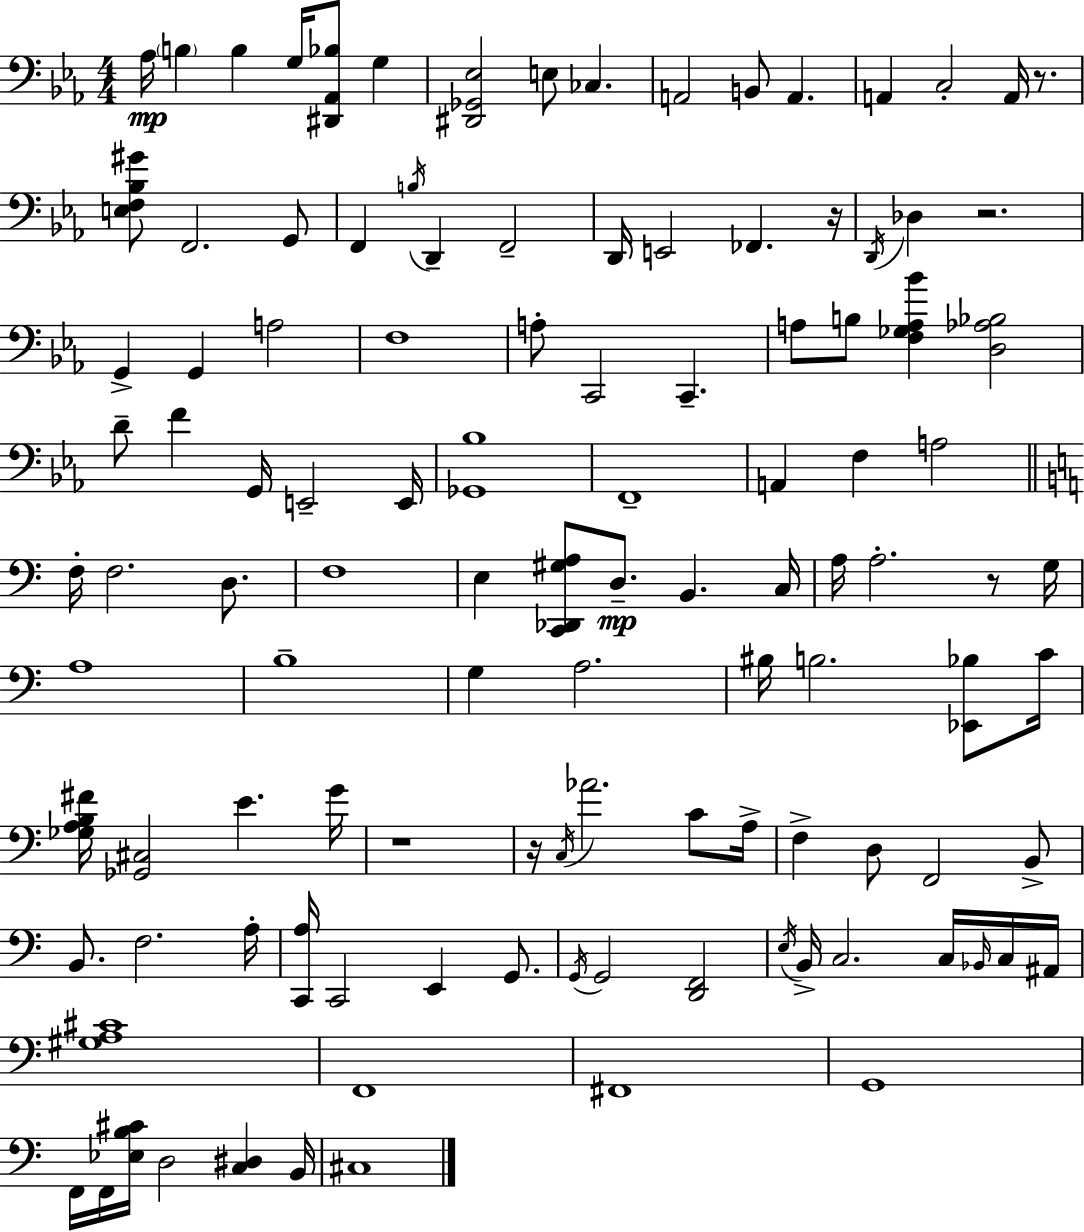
Ab3/s B3/q B3/q G3/s [D#2,Ab2,Bb3]/e G3/q [D#2,Gb2,Eb3]/h E3/e Cb3/q. A2/h B2/e A2/q. A2/q C3/h A2/s R/e. [E3,F3,Bb3,G#4]/e F2/h. G2/e F2/q {B3/s} D2/q F2/h D2/s E2/h Fb2/q. R/s {D2/s} Db3/q R/h. G2/q G2/q A3/h F3/w A3/e C2/h C2/q. A3/e B3/e [F3,Gb3,A3,Bb4]/q [D3,Ab3,Bb3]/h D4/e F4/q G2/s E2/h E2/s [Gb2,Bb3]/w F2/w A2/q F3/q A3/h F3/s F3/h. D3/e. F3/w E3/q [C2,Db2,G#3,A3]/e D3/e. B2/q. C3/s A3/s A3/h. R/e G3/s A3/w B3/w G3/q A3/h. B#3/s B3/h. [Eb2,Bb3]/e C4/s [Gb3,A3,B3,F#4]/s [Gb2,C#3]/h E4/q. G4/s R/w R/s {C3/s} Ab4/h. C4/e A3/s F3/q D3/e F2/h B2/e B2/e. F3/h. A3/s [C2,A3]/s C2/h E2/q G2/e. {G2/s} G2/h [D2,F2]/h {E3/s} B2/s C3/h. C3/s {Bb2/s} C3/s A#2/s [G#3,A3,C#4]/w F2/w F#2/w G2/w F2/s F2/s [Eb3,B3,C#4]/s D3/h [C3,D#3]/q B2/s C#3/w